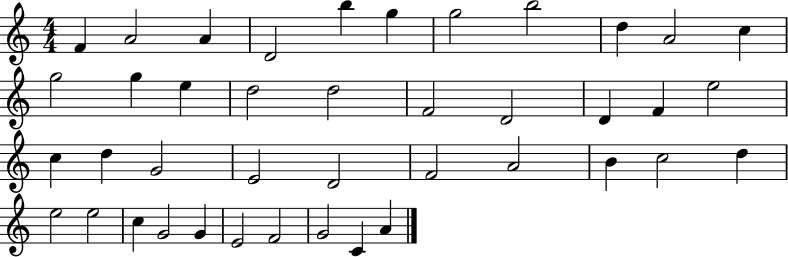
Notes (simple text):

F4/q A4/h A4/q D4/h B5/q G5/q G5/h B5/h D5/q A4/h C5/q G5/h G5/q E5/q D5/h D5/h F4/h D4/h D4/q F4/q E5/h C5/q D5/q G4/h E4/h D4/h F4/h A4/h B4/q C5/h D5/q E5/h E5/h C5/q G4/h G4/q E4/h F4/h G4/h C4/q A4/q